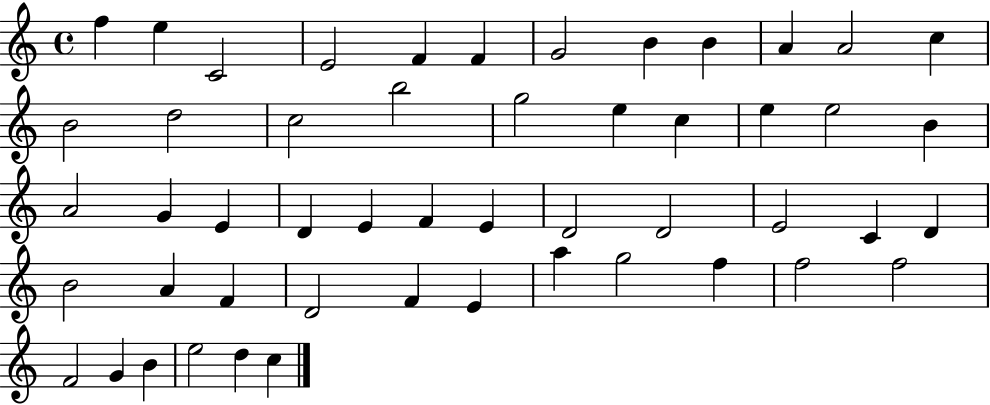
{
  \clef treble
  \time 4/4
  \defaultTimeSignature
  \key c \major
  f''4 e''4 c'2 | e'2 f'4 f'4 | g'2 b'4 b'4 | a'4 a'2 c''4 | \break b'2 d''2 | c''2 b''2 | g''2 e''4 c''4 | e''4 e''2 b'4 | \break a'2 g'4 e'4 | d'4 e'4 f'4 e'4 | d'2 d'2 | e'2 c'4 d'4 | \break b'2 a'4 f'4 | d'2 f'4 e'4 | a''4 g''2 f''4 | f''2 f''2 | \break f'2 g'4 b'4 | e''2 d''4 c''4 | \bar "|."
}